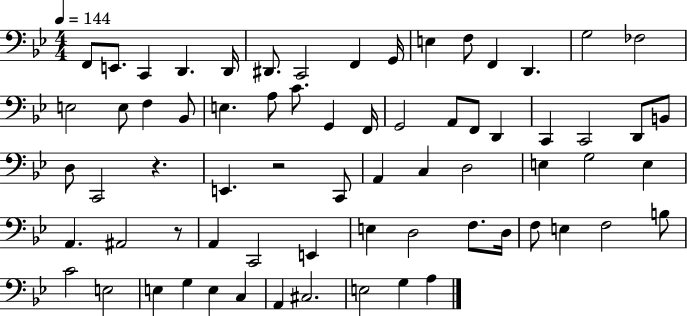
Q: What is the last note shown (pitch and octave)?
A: A3